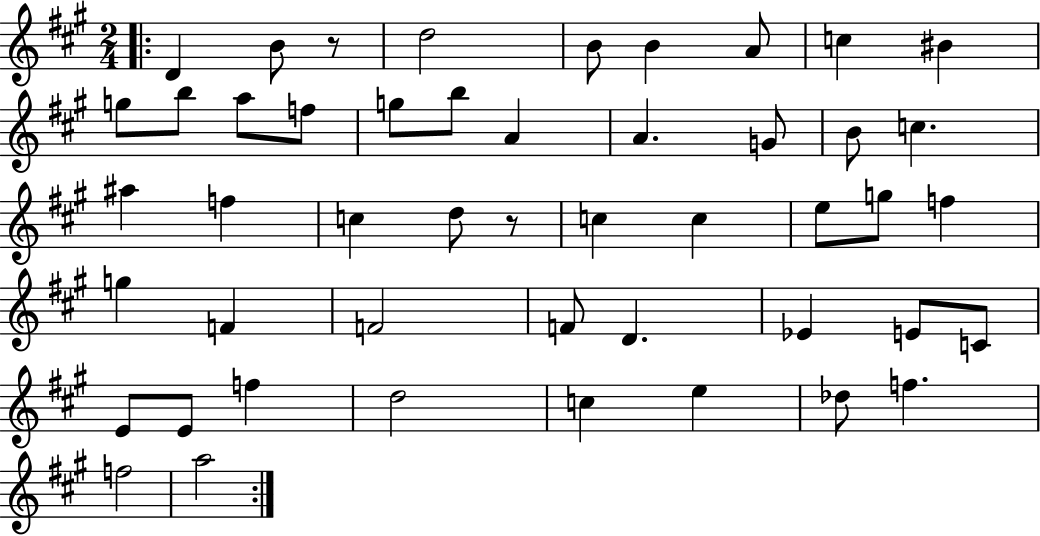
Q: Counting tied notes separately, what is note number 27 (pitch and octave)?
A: G5